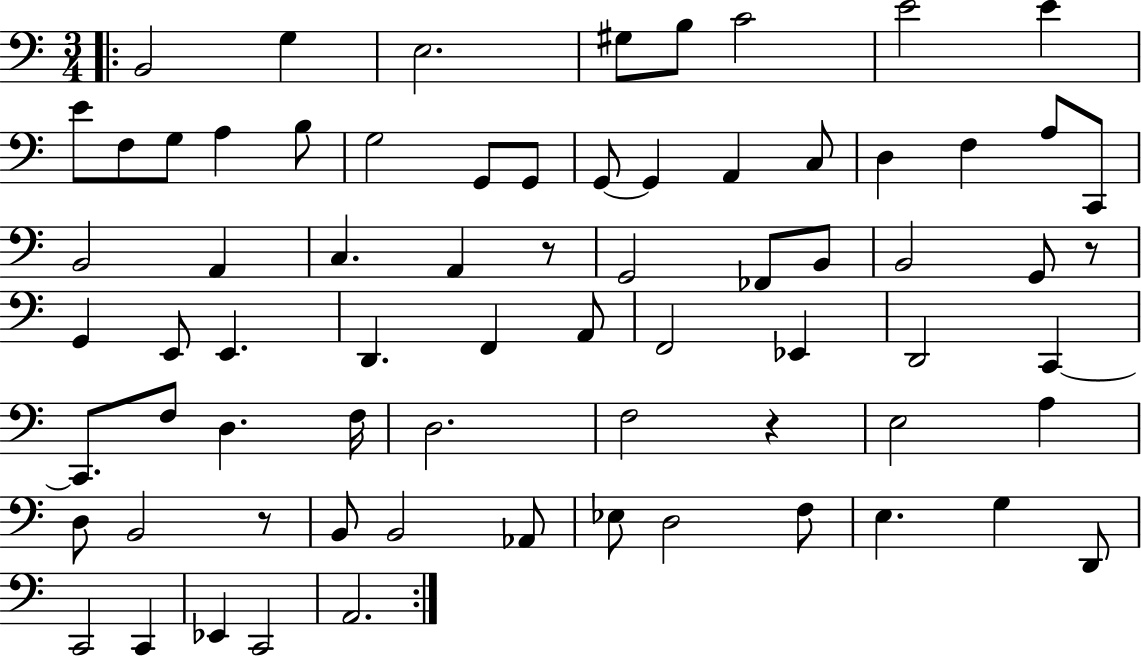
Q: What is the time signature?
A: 3/4